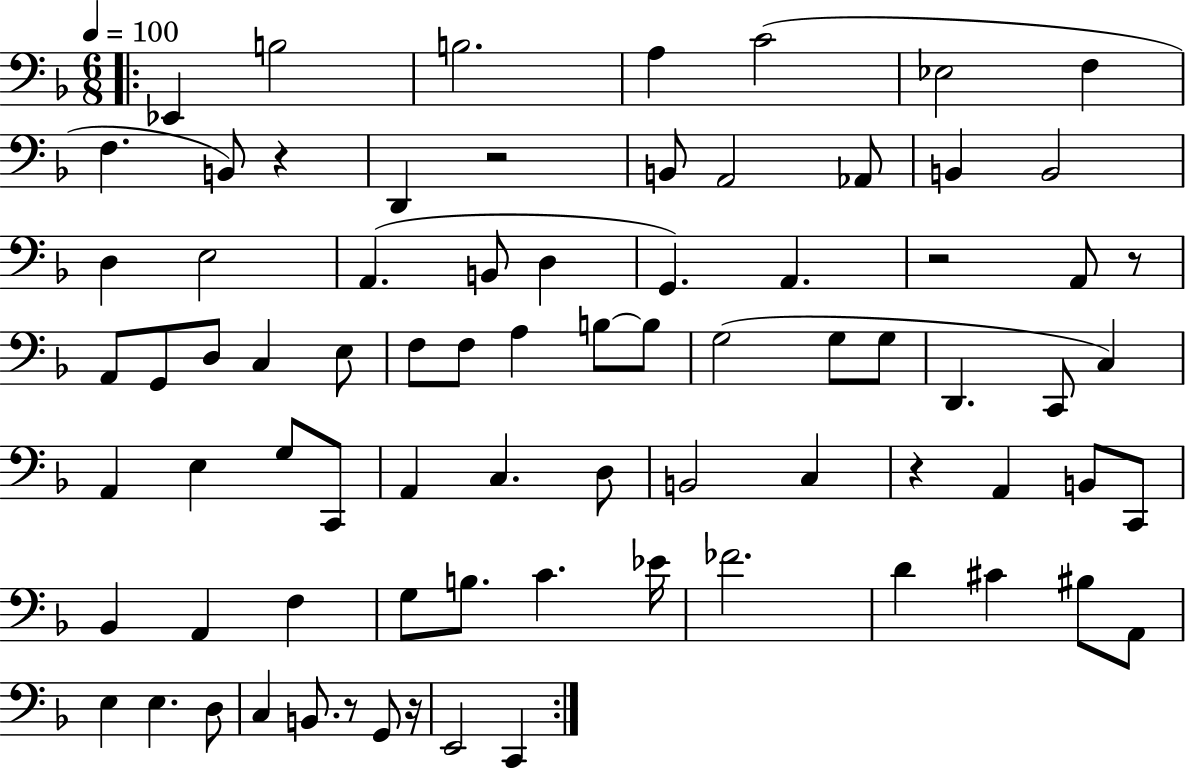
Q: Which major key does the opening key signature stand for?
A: F major